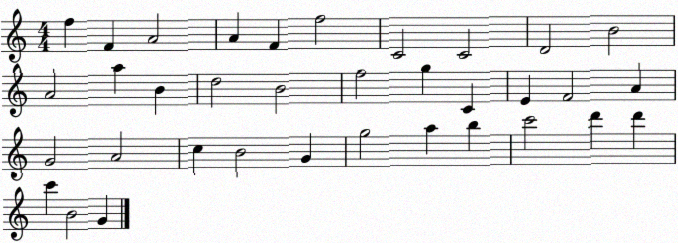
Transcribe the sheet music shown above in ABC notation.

X:1
T:
M:4/4
L:1/8
K:C
f2 F2 A4 | A2 F2 f4 | C4 C4 | D4 B4 |
A4 a2 B2 | d4 B4 | f4 g2 C2 | E2 F4 A2 |
G4 A4 | c2 B4 G2 | g4 a2 b2 | c'4 d'2 d'2 |
c'2 B4 G2 |]